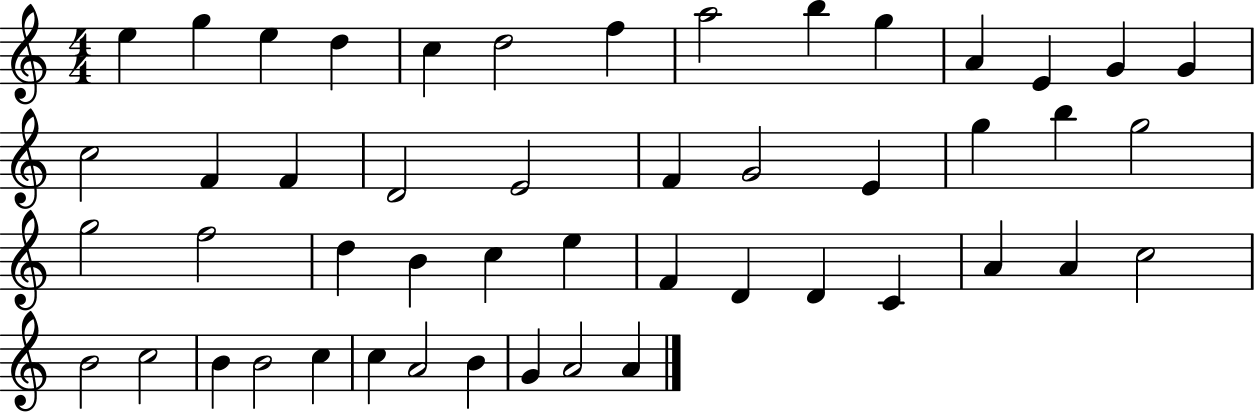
E5/q G5/q E5/q D5/q C5/q D5/h F5/q A5/h B5/q G5/q A4/q E4/q G4/q G4/q C5/h F4/q F4/q D4/h E4/h F4/q G4/h E4/q G5/q B5/q G5/h G5/h F5/h D5/q B4/q C5/q E5/q F4/q D4/q D4/q C4/q A4/q A4/q C5/h B4/h C5/h B4/q B4/h C5/q C5/q A4/h B4/q G4/q A4/h A4/q